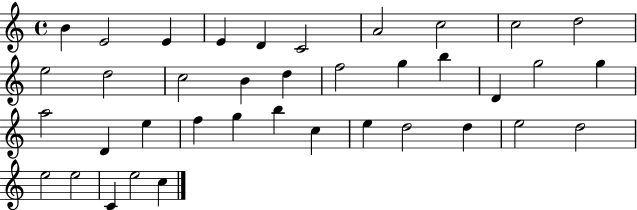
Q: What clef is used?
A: treble